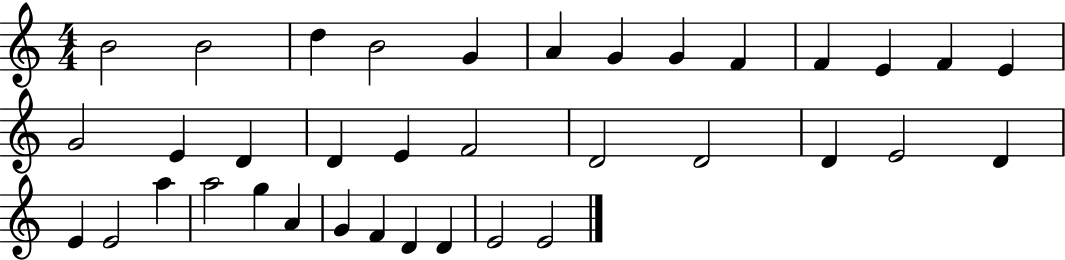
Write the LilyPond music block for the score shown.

{
  \clef treble
  \numericTimeSignature
  \time 4/4
  \key c \major
  b'2 b'2 | d''4 b'2 g'4 | a'4 g'4 g'4 f'4 | f'4 e'4 f'4 e'4 | \break g'2 e'4 d'4 | d'4 e'4 f'2 | d'2 d'2 | d'4 e'2 d'4 | \break e'4 e'2 a''4 | a''2 g''4 a'4 | g'4 f'4 d'4 d'4 | e'2 e'2 | \break \bar "|."
}